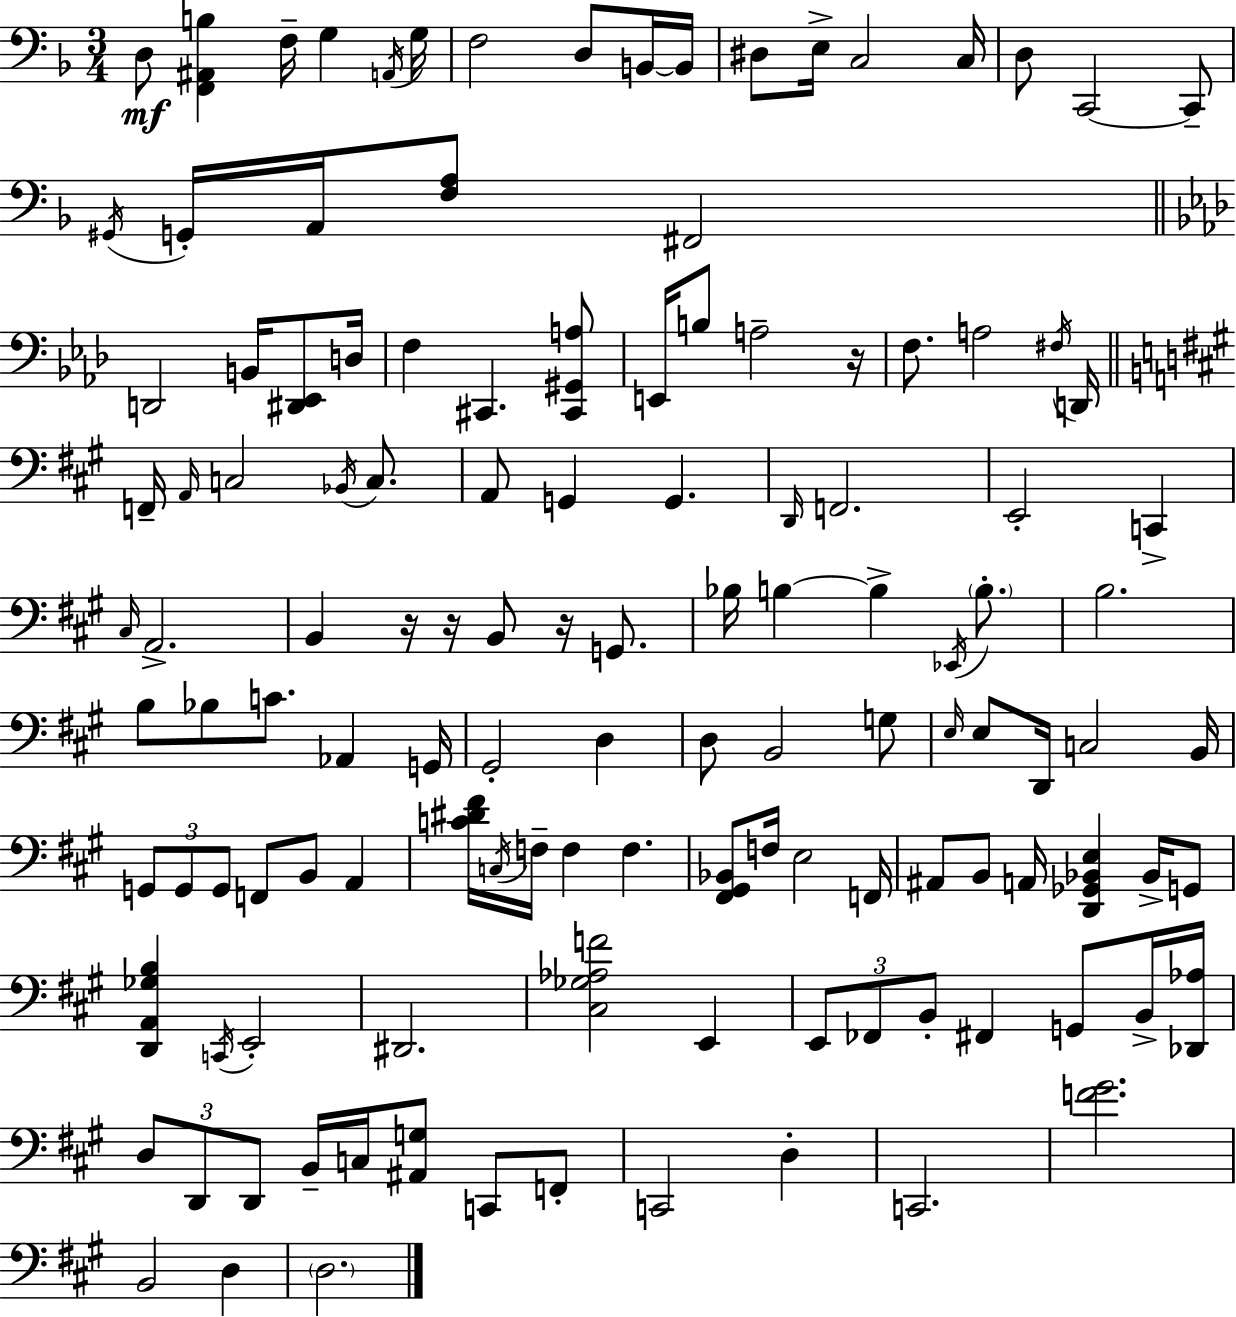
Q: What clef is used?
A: bass